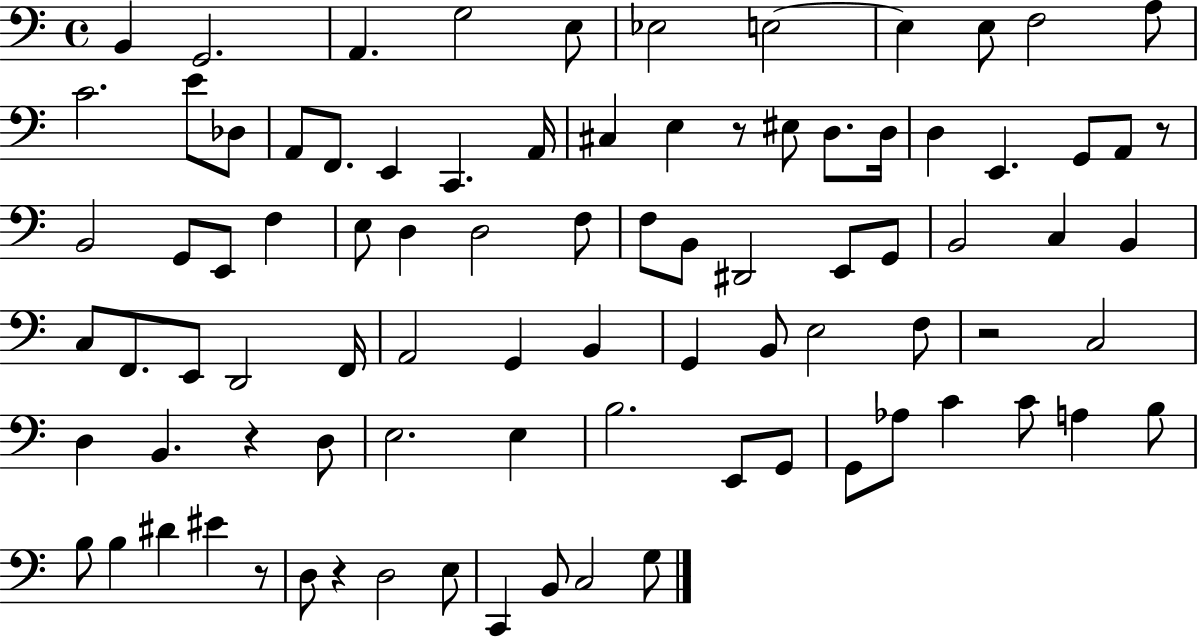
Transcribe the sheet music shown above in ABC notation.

X:1
T:
M:C
L:1/8
K:C clef=bass
B,,2 G,,6 | A,,3 G,4 E, | _E,4 =E,4- | E,2 E, F,4 A, |
C6 E _D, | A,, F,,3/2 E,,2 C,,3 A,,/2 | ^C,2 E,2 z ^E, D,3/2 D,/2 | D,2 E,,3 G,, A,, z |
B,,4 G,, E,, F,2 | E, D,2 D,4 F, | F, B,, ^D,,4 E,, G,, | B,,4 C,2 B,,2 |
C, F,,3/2 E,, D,,4 F,,/2 | A,,4 G,,2 B,,2 | G,,2 B,, E,4 F, | z4 C,4 |
D,2 B,,3 z2 D, | E,6 E,2 | B,6 E,, G,, | G,, _A, C2 C =A,2 B, |
B, B,2 ^D2 ^E2 z | D, z2 D,4 E, | C,,2 B,, C,4 G, |]